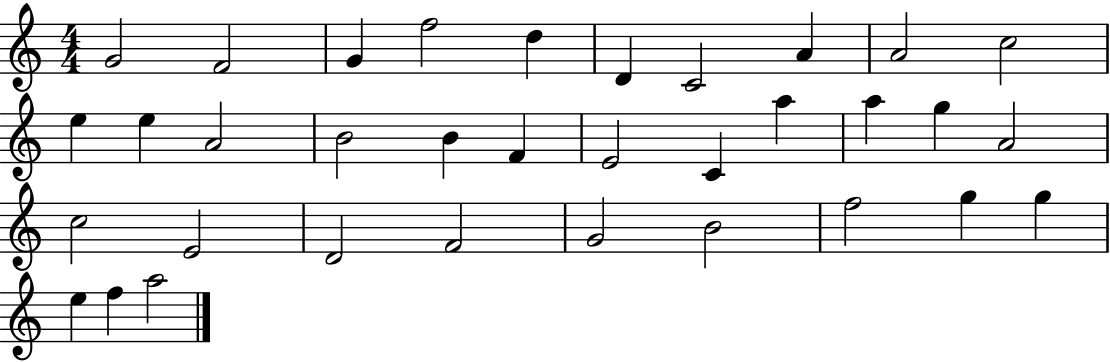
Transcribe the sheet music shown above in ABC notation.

X:1
T:
M:4/4
L:1/8
K:C
G4 F4 | G2 f4 d2 | D2 C4 A2 | A4 c4 |
e2 e2 A4 | B4 B2 F2 | E4 C2 a2 | a2 g2 A4 |
c4 E4 | D4 F4 | G4 B4 | f4 g2 g2 |
e2 f2 a4 |]